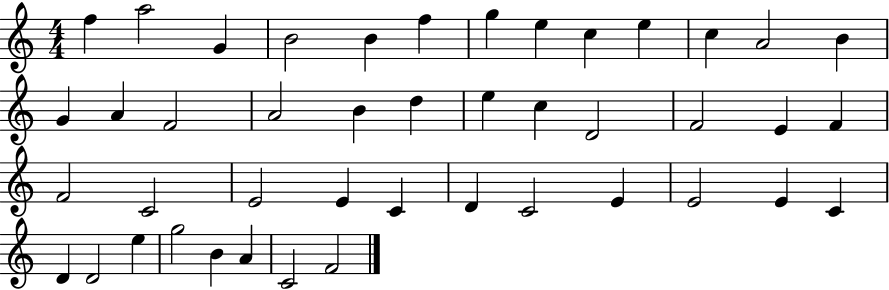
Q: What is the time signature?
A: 4/4